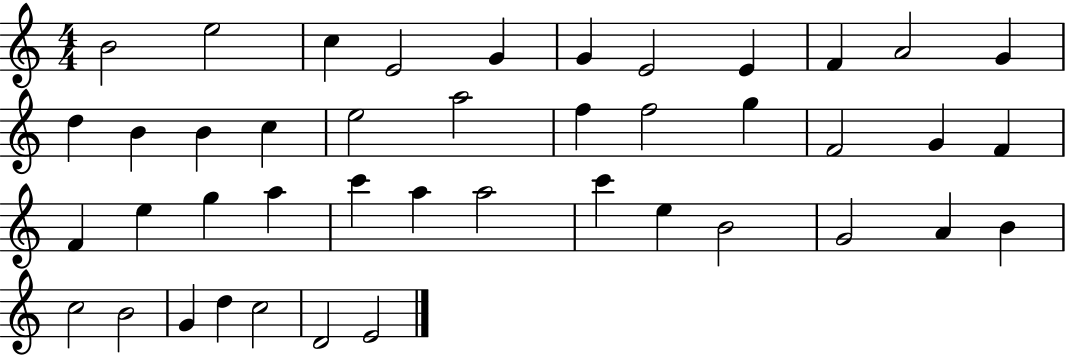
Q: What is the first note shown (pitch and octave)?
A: B4